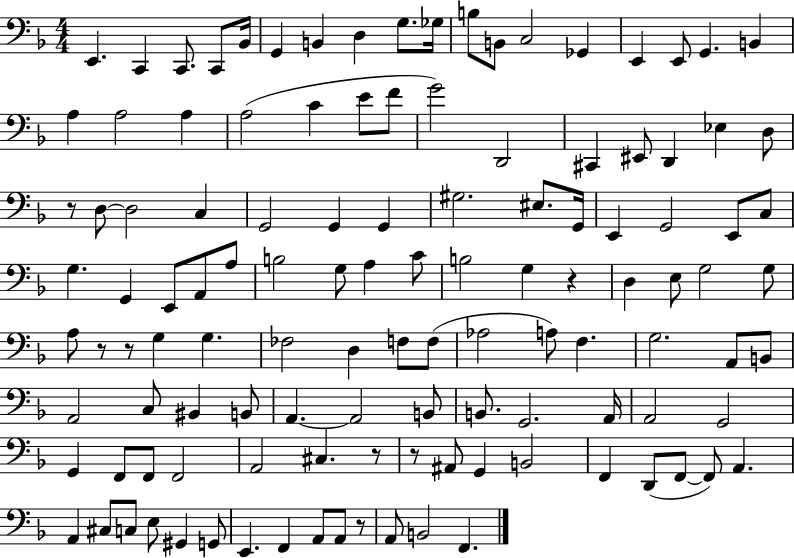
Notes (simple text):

E2/q. C2/q C2/e. C2/e Bb2/s G2/q B2/q D3/q G3/e. Gb3/s B3/e B2/e C3/h Gb2/q E2/q E2/e G2/q. B2/q A3/q A3/h A3/q A3/h C4/q E4/e F4/e G4/h D2/h C#2/q E#2/e D2/q Eb3/q D3/e R/e D3/e D3/h C3/q G2/h G2/q G2/q G#3/h. E#3/e. G2/s E2/q G2/h E2/e C3/e G3/q. G2/q E2/e A2/e A3/e B3/h G3/e A3/q C4/e B3/h G3/q R/q D3/q E3/e G3/h G3/e A3/e R/e R/e G3/q G3/q. Fb3/h D3/q F3/e F3/e Ab3/h A3/e F3/q. G3/h. A2/e B2/e A2/h C3/e B#2/q B2/e A2/q. A2/h B2/e B2/e. G2/h. A2/s A2/h G2/h G2/q F2/e F2/e F2/h A2/h C#3/q. R/e R/e A#2/e G2/q B2/h F2/q D2/e F2/e F2/e A2/q. A2/q C#3/e C3/e E3/e G#2/q G2/e E2/q. F2/q A2/e A2/e R/e A2/e B2/h F2/q.